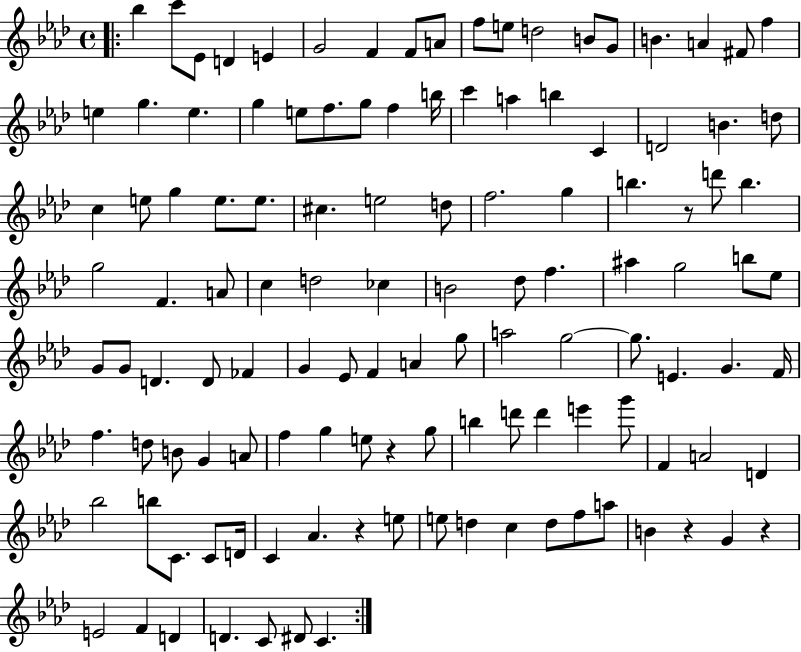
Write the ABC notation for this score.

X:1
T:
M:C
L:1/8
K:Ab
|: b2 c' E =D2 =E2 | G4 F2 F =A | f =e =d4 =B G | =B3 =A2 ^F =f2 |
=e2 g3 =e3 | g2 =e f3/2 g f2 =b/2 | c'2 =a2 =b2 C2 | =D4 =B3 =d |
c2 =e g2 =e3/2 =e3/2 | ^c3 =e4 =d | f6 g2 | =b3 z =d' =b3 |
g4 F3 =A | c2 =d4 _c2 | =B4 d f3 | ^a2 g4 =b e |
G G =D3 =D _F2 | G2 E F2 =A2 g | =a4 g4- | g3/2 =E3 G3 F/2 |
f3 =d =B G2 =A | f2 g2 =e z2 g | =b2 =d' =d'2 =e'2 g' | F2 =A4 =D2 |
b4 =b C3/2 C =D/2 | C2 A3 z2 =e | =e =d2 c2 =d f =a | =B2 z2 G2 z2 |
=E4 F2 =D2 | =D3 C ^D C3 :|